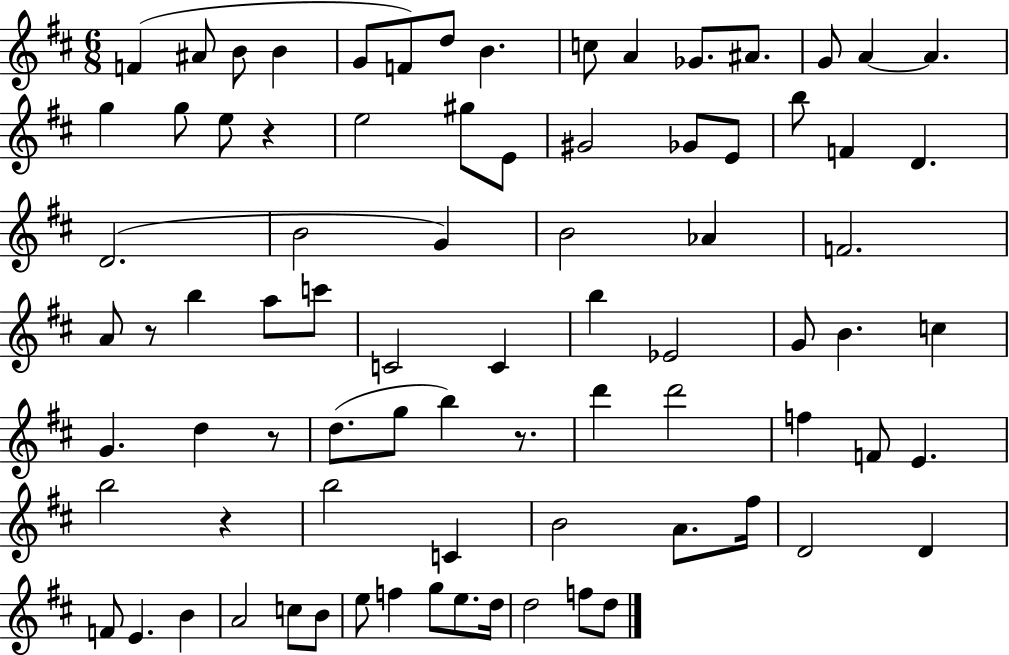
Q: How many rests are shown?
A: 5